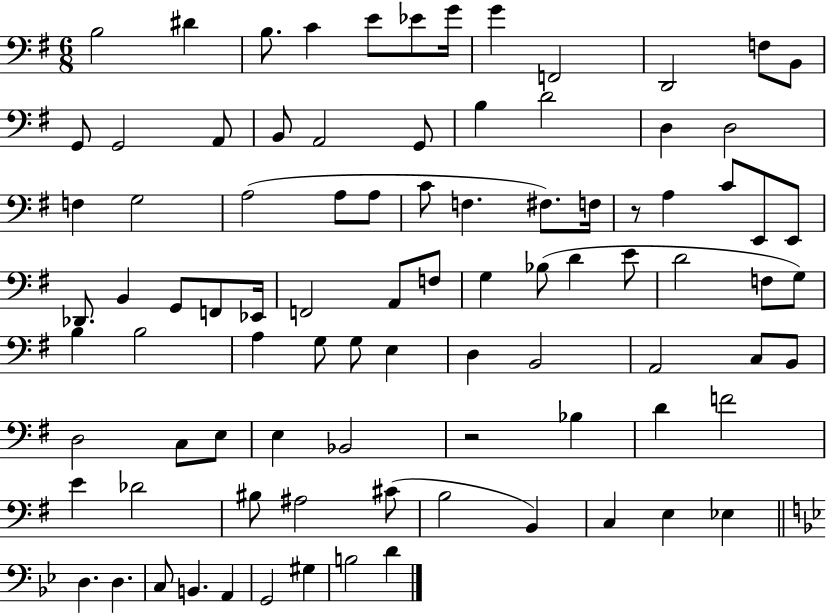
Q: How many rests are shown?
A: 2